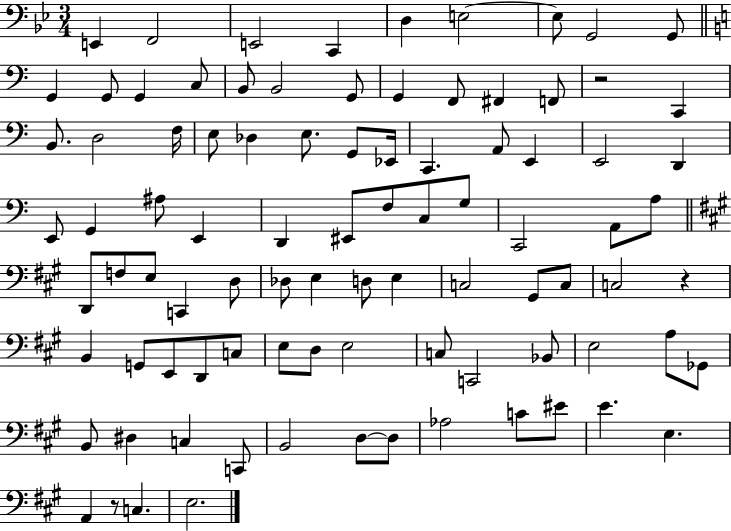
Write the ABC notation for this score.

X:1
T:
M:3/4
L:1/8
K:Bb clef=bass
=E,,2 F,,4 | =E,,4 C,,2 | D,2 =E,4- | =E, G,,4 G,, ||
K:C clef=bass
G,,2 G,, G,,2 C, | B,, B,,4 G,, | G,,2 F,, ^F,,2 =F,, | z4 C,,2 |
B,,3/2 D,4 F,/2 | E, _D,2 E,3/2 G,, _E,,/2 | C,,3 A,, E,,2 | E,,4 D,,2 |
E,, G,,2 ^A, E,,2 | D,,2 ^E,, F, C, G, | C,,4 A,, A, ||
K:A clef=bass
D,, =F, E, =C,,2 D, | _D, E,2 =D, E,2 | =C,4 G,, =C, | =C,4 z2 |
B,,2 =G,, E,, D,, =C, | E, D, E,4 | =C, =C,,4 _B,, | E,4 A, _G,, |
B,, ^D,2 =C,2 =C,, | B,,4 D,- D, | _A,4 =C ^E | E3 E,3 |
A,,2 z =C,3 | E,6 |]